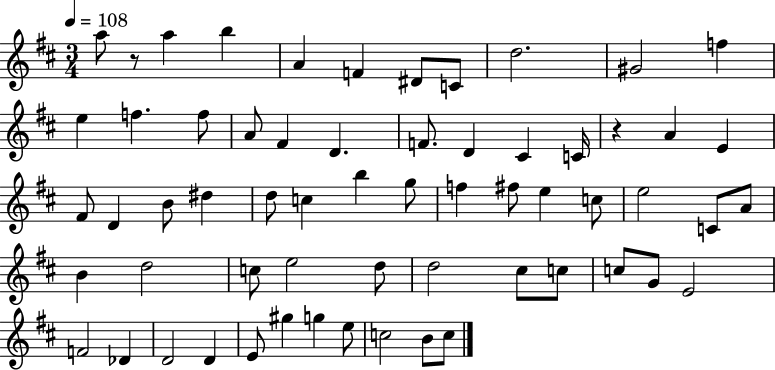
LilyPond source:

{
  \clef treble
  \numericTimeSignature
  \time 3/4
  \key d \major
  \tempo 4 = 108
  a''8 r8 a''4 b''4 | a'4 f'4 dis'8 c'8 | d''2. | gis'2 f''4 | \break e''4 f''4. f''8 | a'8 fis'4 d'4. | f'8. d'4 cis'4 c'16 | r4 a'4 e'4 | \break fis'8 d'4 b'8 dis''4 | d''8 c''4 b''4 g''8 | f''4 fis''8 e''4 c''8 | e''2 c'8 a'8 | \break b'4 d''2 | c''8 e''2 d''8 | d''2 cis''8 c''8 | c''8 g'8 e'2 | \break f'2 des'4 | d'2 d'4 | e'8 gis''4 g''4 e''8 | c''2 b'8 c''8 | \break \bar "|."
}